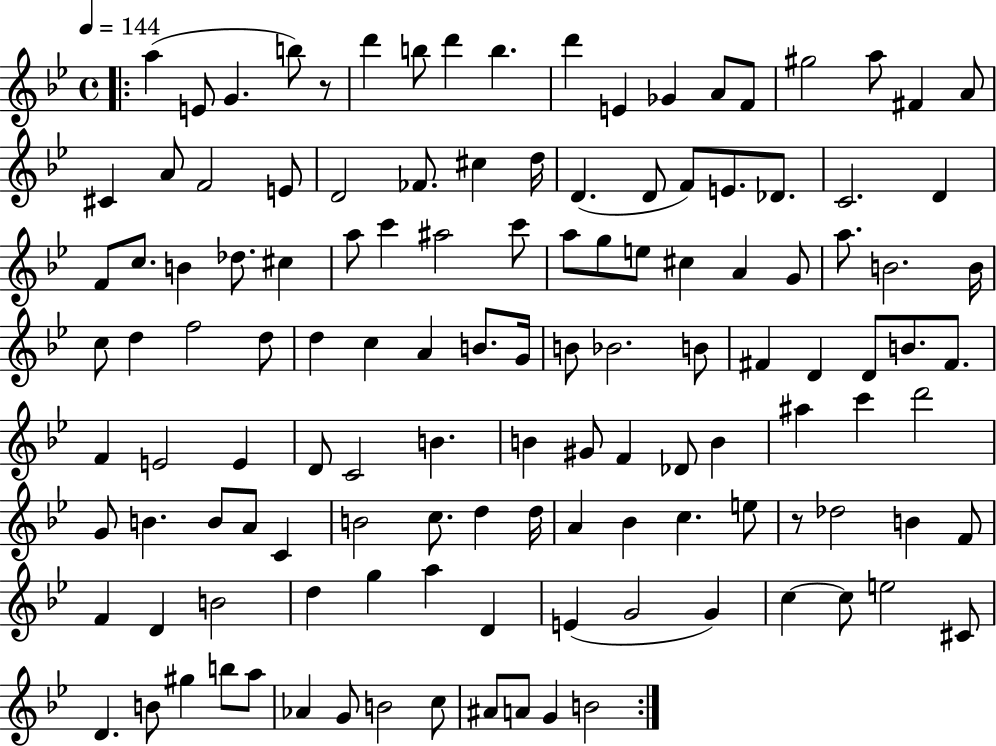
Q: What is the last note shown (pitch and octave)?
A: B4